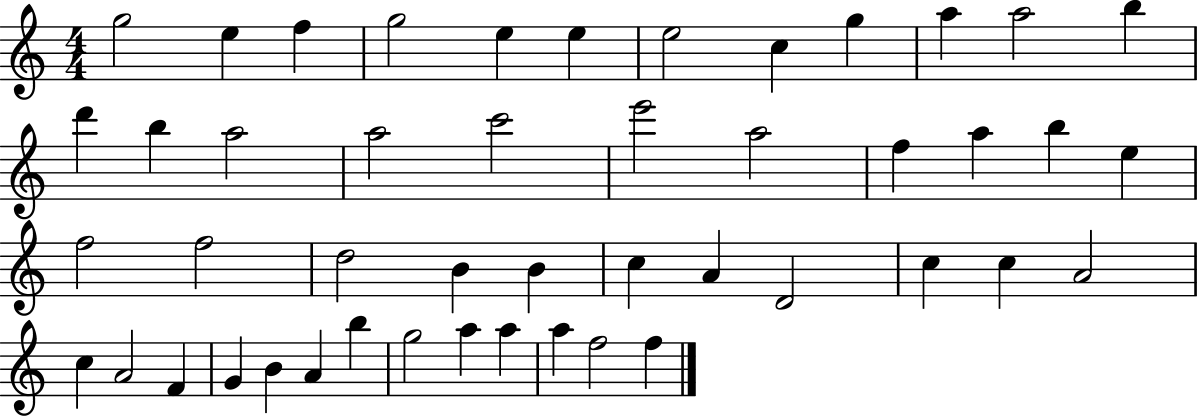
{
  \clef treble
  \numericTimeSignature
  \time 4/4
  \key c \major
  g''2 e''4 f''4 | g''2 e''4 e''4 | e''2 c''4 g''4 | a''4 a''2 b''4 | \break d'''4 b''4 a''2 | a''2 c'''2 | e'''2 a''2 | f''4 a''4 b''4 e''4 | \break f''2 f''2 | d''2 b'4 b'4 | c''4 a'4 d'2 | c''4 c''4 a'2 | \break c''4 a'2 f'4 | g'4 b'4 a'4 b''4 | g''2 a''4 a''4 | a''4 f''2 f''4 | \break \bar "|."
}